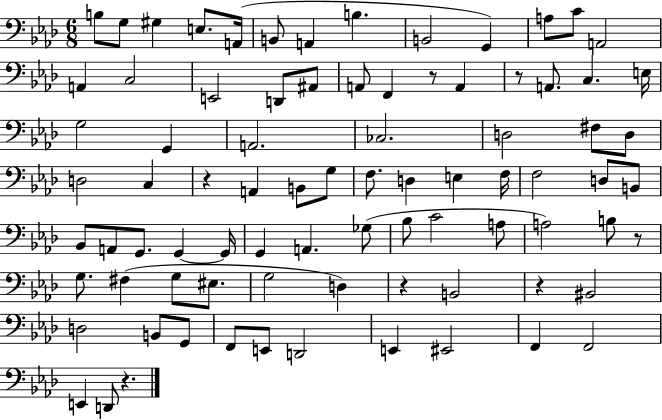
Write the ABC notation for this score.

X:1
T:
M:6/8
L:1/8
K:Ab clef=bass
=B, G, ^G,2 =E,3/2 (=A,,/2 | =B,, =A,,2 =B,3 | =B,,4 G,,2) | =A, C =A,,4 |
=A,,2 C,4 | =E,,4 =D,, ^A,, | =A,, F,,2 z =A,,2 | z =A,,3/2 C,3 =E,/2 |
G,4 G,,2 | =A,,6 | _C,6 | =D,4 ^F, =D, |
=D,4 C,2 | z2 =A,,2 =B,, G, | F,3/2 =D,2 =E,2 F,/2 | F,4 =D, =B,, |
B,, =A,, G,,3/2 G,,2- G,,/2 | G,,2 =A,,3 (_G, | B, C4 =A, | =A,4) =B, z |
G,3/2 (^F,2 G, ^E,3/2 | G,4 =D,2) | z2 =B,,4 | z2 ^B,,4 |
=D,4 =B,, G,, | F,, =E,, =D,,4 | =E,,2 ^E,,4 | F,,2 F,,4 |
=E,,2 =D,, z3 |]